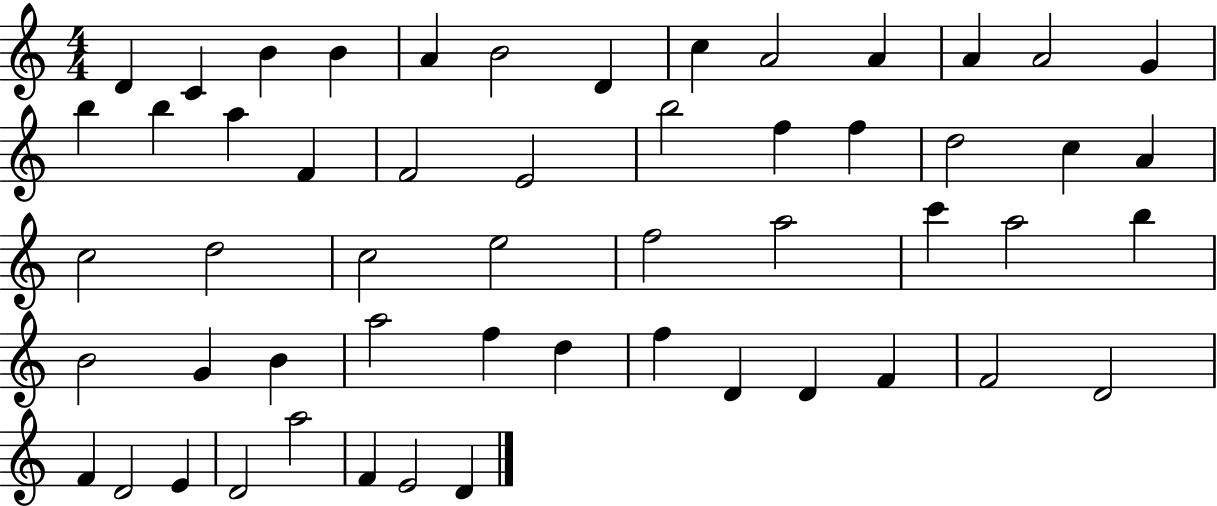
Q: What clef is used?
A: treble